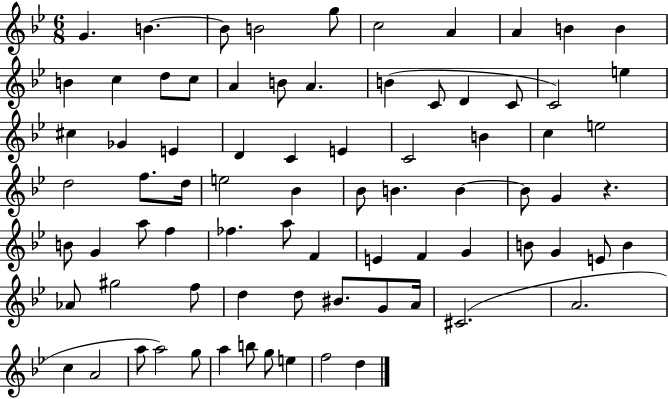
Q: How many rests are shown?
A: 1